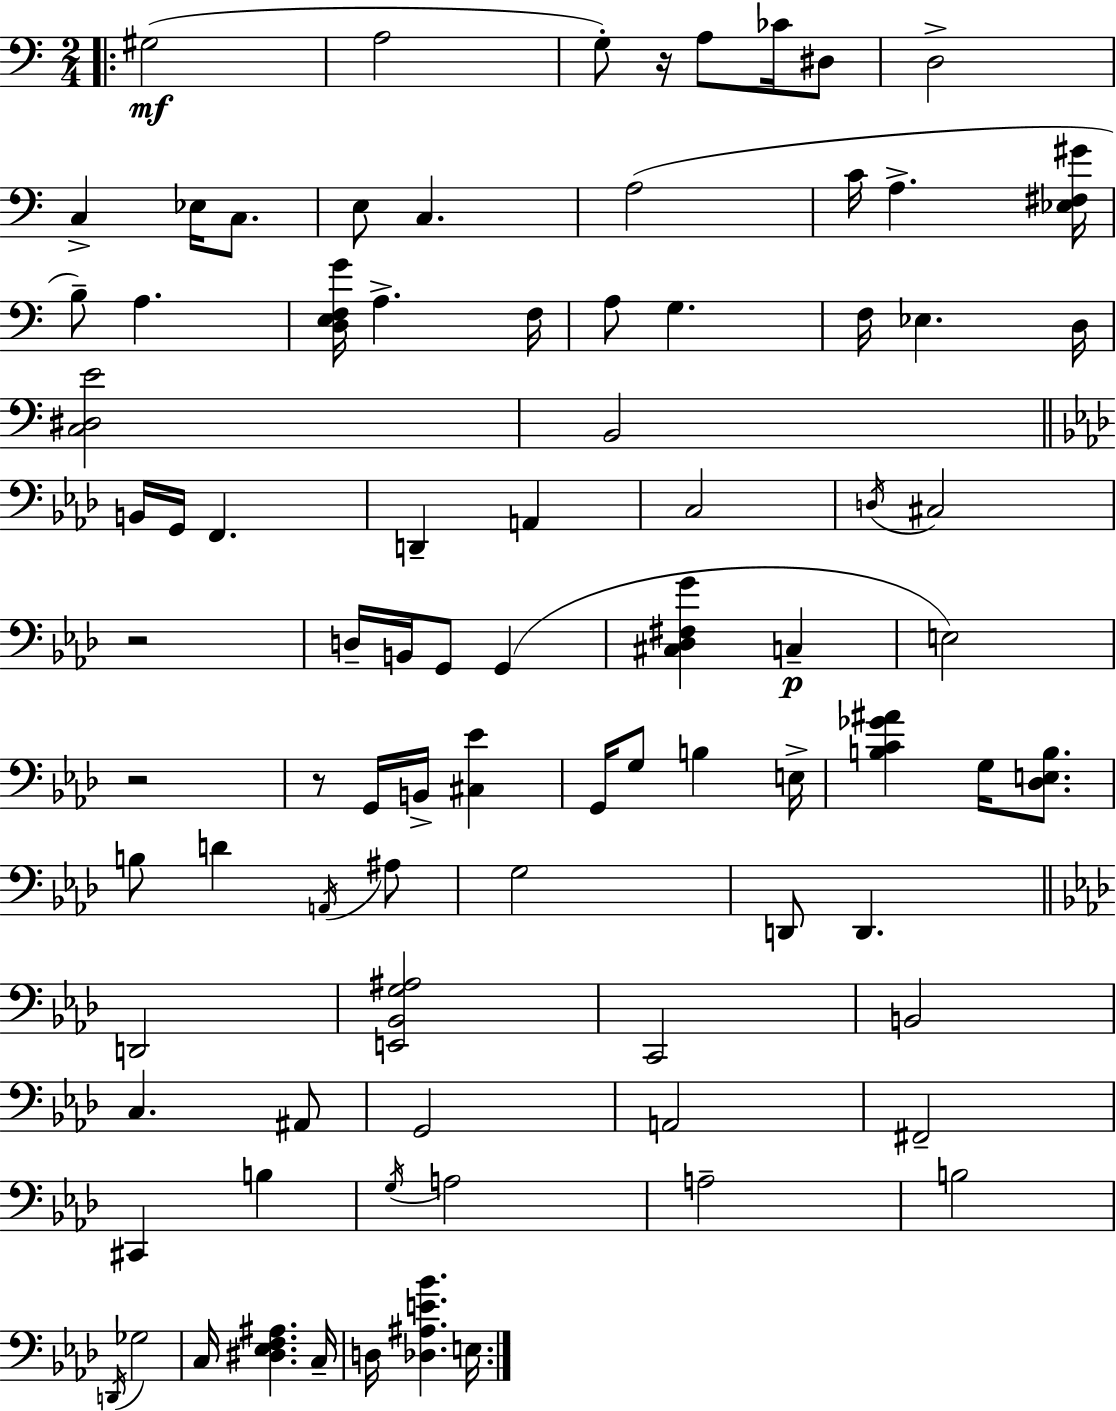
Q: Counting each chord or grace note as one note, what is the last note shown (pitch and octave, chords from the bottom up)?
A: E3